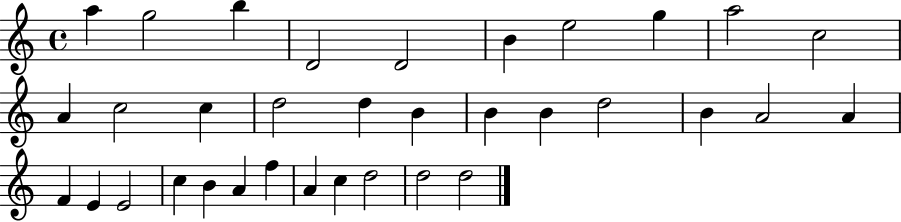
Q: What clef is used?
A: treble